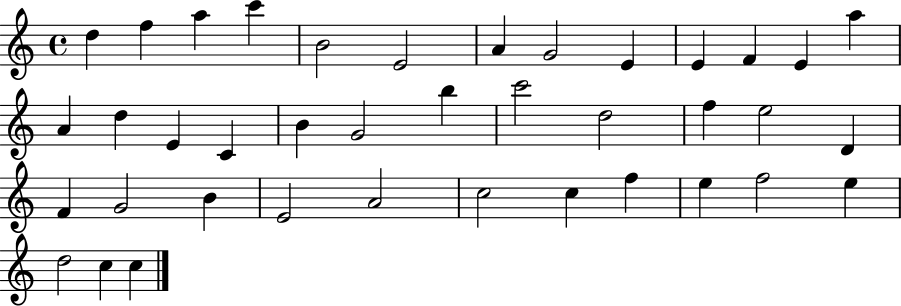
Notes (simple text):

D5/q F5/q A5/q C6/q B4/h E4/h A4/q G4/h E4/q E4/q F4/q E4/q A5/q A4/q D5/q E4/q C4/q B4/q G4/h B5/q C6/h D5/h F5/q E5/h D4/q F4/q G4/h B4/q E4/h A4/h C5/h C5/q F5/q E5/q F5/h E5/q D5/h C5/q C5/q